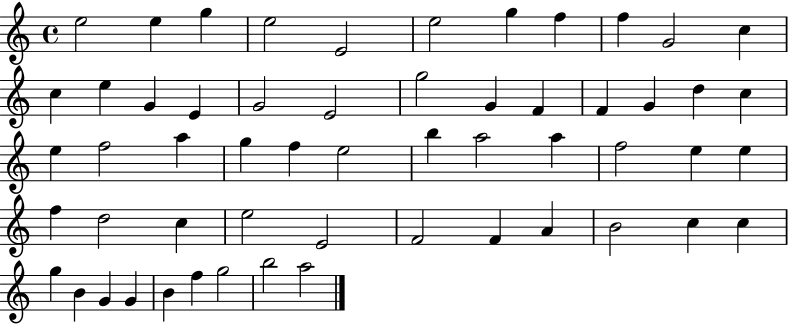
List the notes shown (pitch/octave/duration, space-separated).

E5/h E5/q G5/q E5/h E4/h E5/h G5/q F5/q F5/q G4/h C5/q C5/q E5/q G4/q E4/q G4/h E4/h G5/h G4/q F4/q F4/q G4/q D5/q C5/q E5/q F5/h A5/q G5/q F5/q E5/h B5/q A5/h A5/q F5/h E5/q E5/q F5/q D5/h C5/q E5/h E4/h F4/h F4/q A4/q B4/h C5/q C5/q G5/q B4/q G4/q G4/q B4/q F5/q G5/h B5/h A5/h